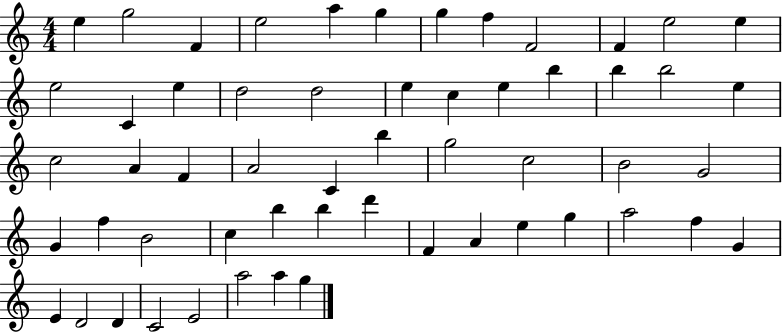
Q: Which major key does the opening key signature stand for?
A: C major